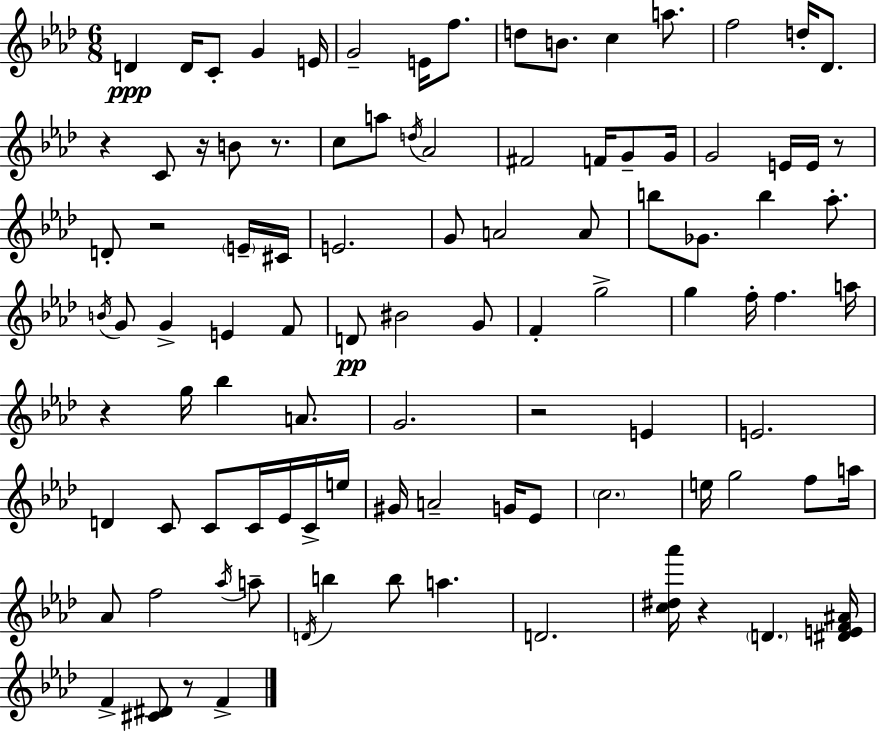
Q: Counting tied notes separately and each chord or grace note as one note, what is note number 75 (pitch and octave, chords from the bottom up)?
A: A5